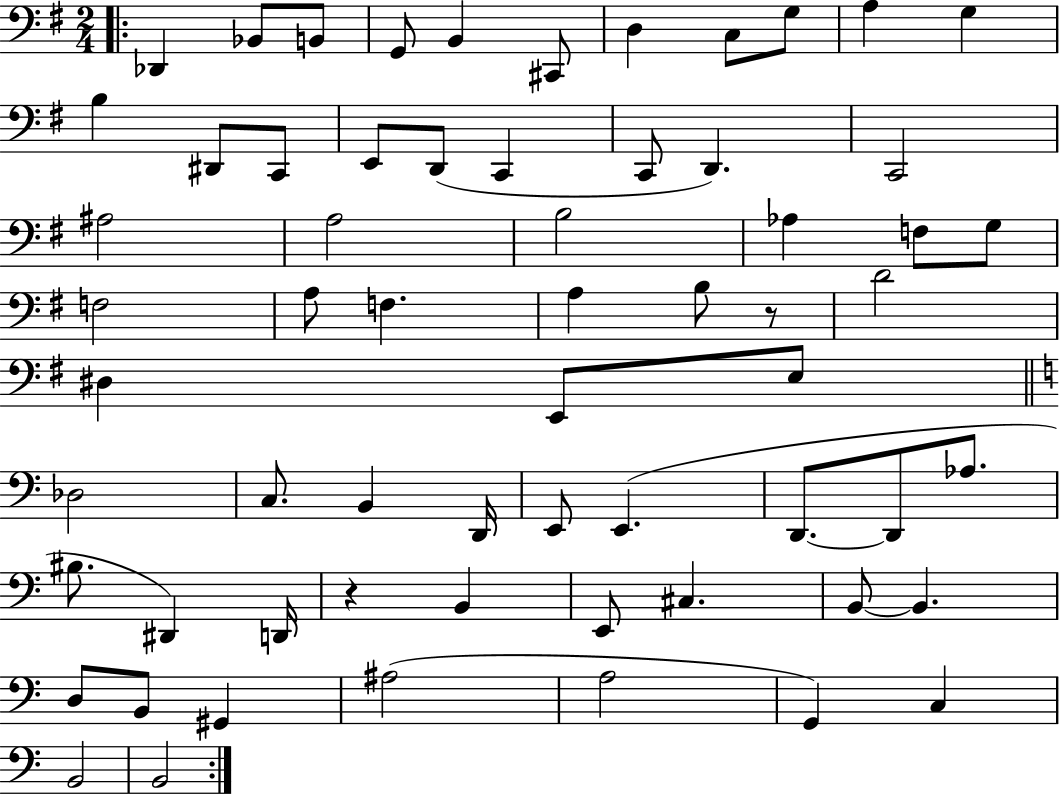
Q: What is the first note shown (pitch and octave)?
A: Db2